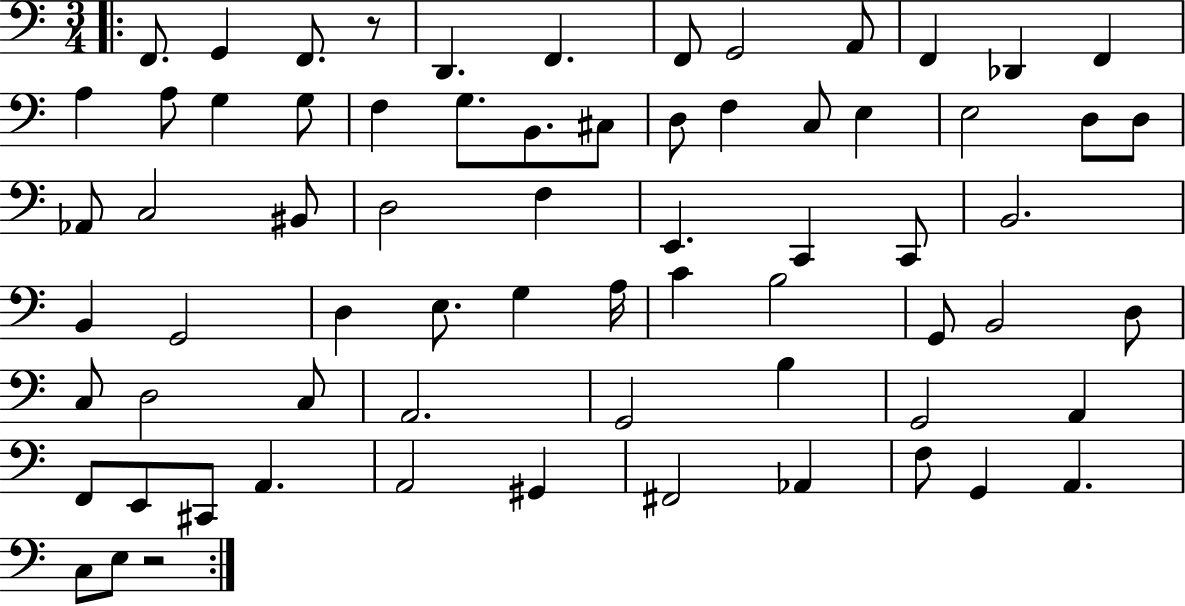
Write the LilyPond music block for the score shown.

{
  \clef bass
  \numericTimeSignature
  \time 3/4
  \key c \major
  \repeat volta 2 { \bar ".|:" f,8. g,4 f,8. r8 | d,4. f,4. | f,8 g,2 a,8 | f,4 des,4 f,4 | \break a4 a8 g4 g8 | f4 g8. b,8. cis8 | d8 f4 c8 e4 | e2 d8 d8 | \break aes,8 c2 bis,8 | d2 f4 | e,4. c,4 c,8 | b,2. | \break b,4 g,2 | d4 e8. g4 a16 | c'4 b2 | g,8 b,2 d8 | \break c8 d2 c8 | a,2. | g,2 b4 | g,2 a,4 | \break f,8 e,8 cis,8 a,4. | a,2 gis,4 | fis,2 aes,4 | f8 g,4 a,4. | \break c8 e8 r2 | }
}